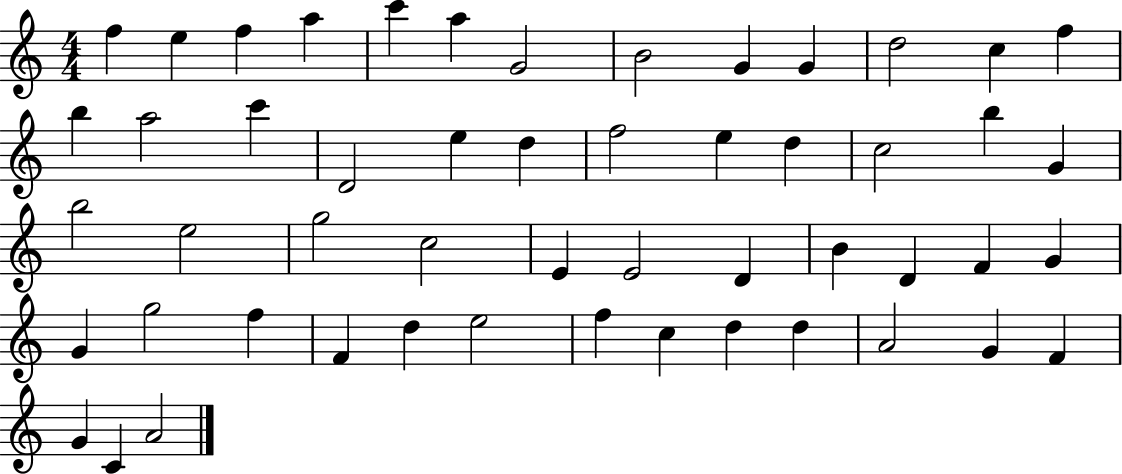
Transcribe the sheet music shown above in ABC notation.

X:1
T:
M:4/4
L:1/8
K:C
f2 e2 f2 a2 | c'2 a2 G4 | B4 G2 G2 | d4 c2 f2 |
b2 a4 c'2 | D4 e2 d2 | f4 e2 d2 | c4 b2 G2 |
b4 e4 | g4 c4 | E2 E4 D2 | B2 D2 F2 G2 |
G2 g4 f2 | F2 d2 e4 | f2 c2 d2 d2 | A4 G2 F2 |
G2 C2 A4 |]